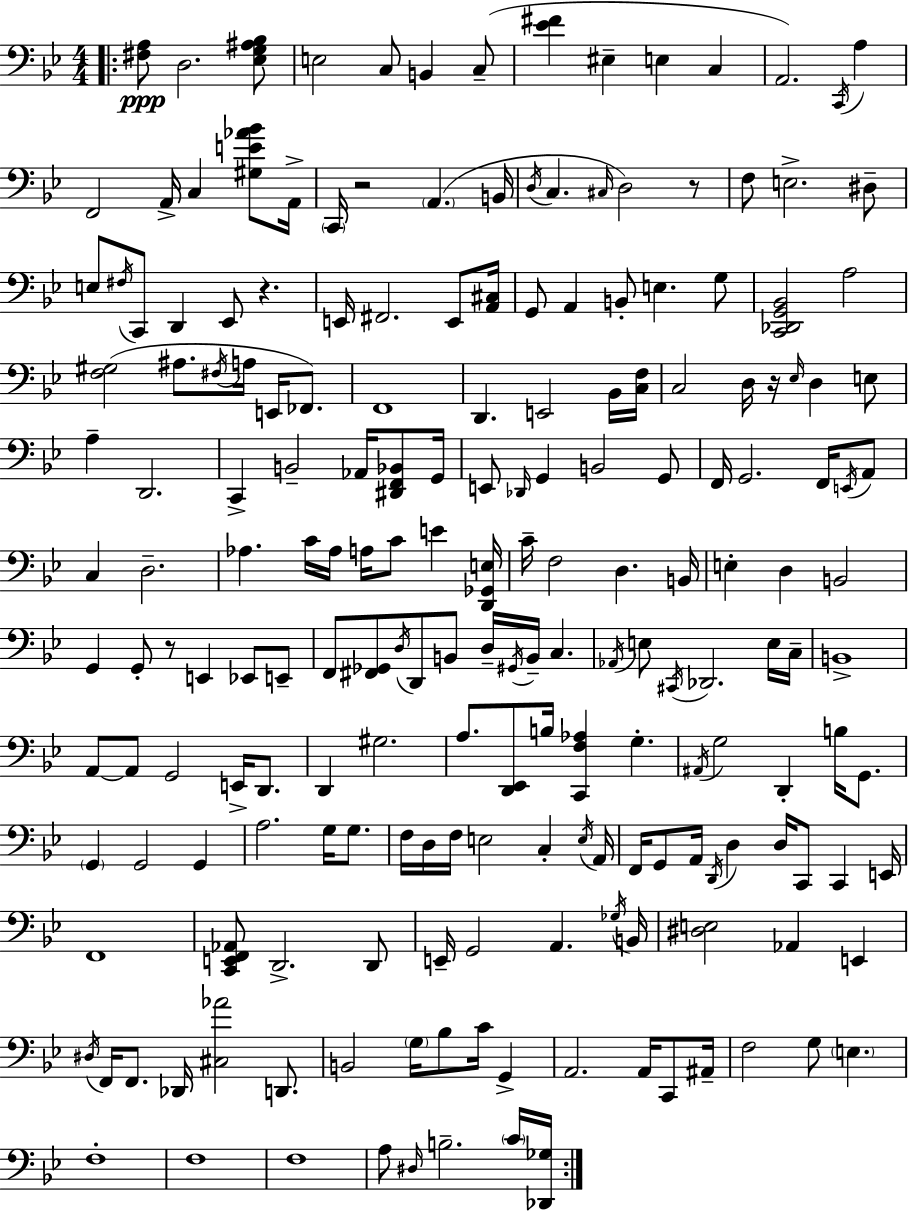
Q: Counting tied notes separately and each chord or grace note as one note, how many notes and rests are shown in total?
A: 197